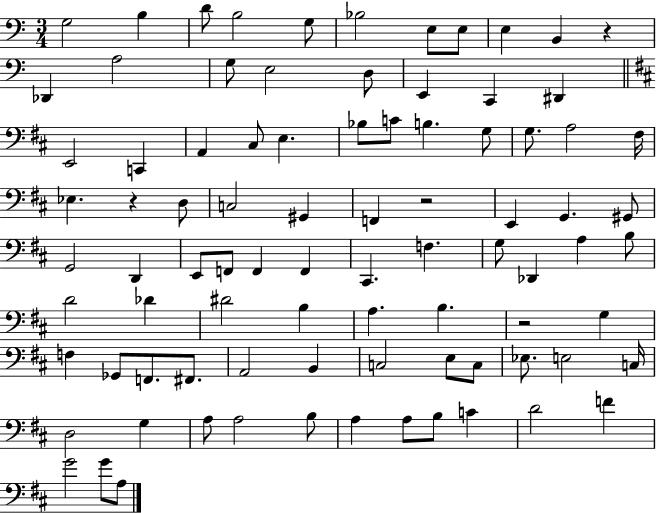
G3/h B3/q D4/e B3/h G3/e Bb3/h E3/e E3/e E3/q B2/q R/q Db2/q A3/h G3/e E3/h D3/e E2/q C2/q D#2/q E2/h C2/q A2/q C#3/e E3/q. Bb3/e C4/e B3/q. G3/e G3/e. A3/h F#3/s Eb3/q. R/q D3/e C3/h G#2/q F2/q R/h E2/q G2/q. G#2/e G2/h D2/q E2/e F2/e F2/q F2/q C#2/q. F3/q. G3/e Db2/q A3/q B3/e D4/h Db4/q D#4/h B3/q A3/q. B3/q. R/h G3/q F3/q Gb2/e F2/e. F#2/e. A2/h B2/q C3/h E3/e C3/e Eb3/e. E3/h C3/s D3/h G3/q A3/e A3/h B3/e A3/q A3/e B3/e C4/q D4/h F4/q G4/h G4/e A3/e